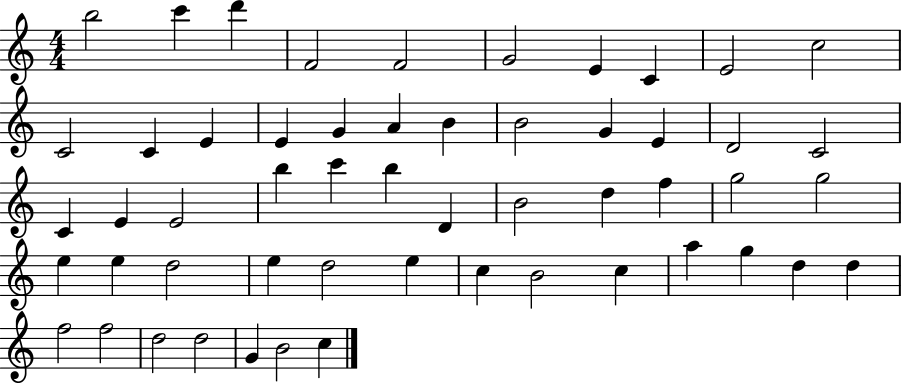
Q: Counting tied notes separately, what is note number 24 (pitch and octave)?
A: E4